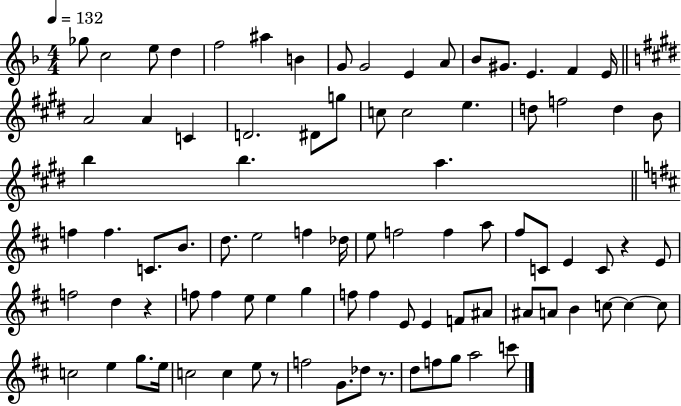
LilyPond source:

{
  \clef treble
  \numericTimeSignature
  \time 4/4
  \key f \major
  \tempo 4 = 132
  ges''8 c''2 e''8 d''4 | f''2 ais''4 b'4 | g'8 g'2 e'4 a'8 | bes'8 gis'8. e'4. f'4 e'16 | \break \bar "||" \break \key e \major a'2 a'4 c'4 | d'2. dis'8 g''8 | c''8 c''2 e''4. | d''8 f''2 d''4 b'8 | \break b''4 b''4. a''4. | \bar "||" \break \key b \minor f''4 f''4. c'8. b'8. | d''8. e''2 f''4 des''16 | e''8 f''2 f''4 a''8 | fis''8 c'8 e'4 c'8 r4 e'8 | \break f''2 d''4 r4 | f''8 f''4 e''8 e''4 g''4 | f''8 f''4 e'8 e'4 f'8 ais'8 | ais'8 a'8 b'4 c''8~ c''4~ c''8 | \break c''2 e''4 g''8. e''16 | c''2 c''4 e''8 r8 | f''2 g'8. des''8 r8. | d''8 f''8 g''8 a''2 c'''8 | \break \bar "|."
}